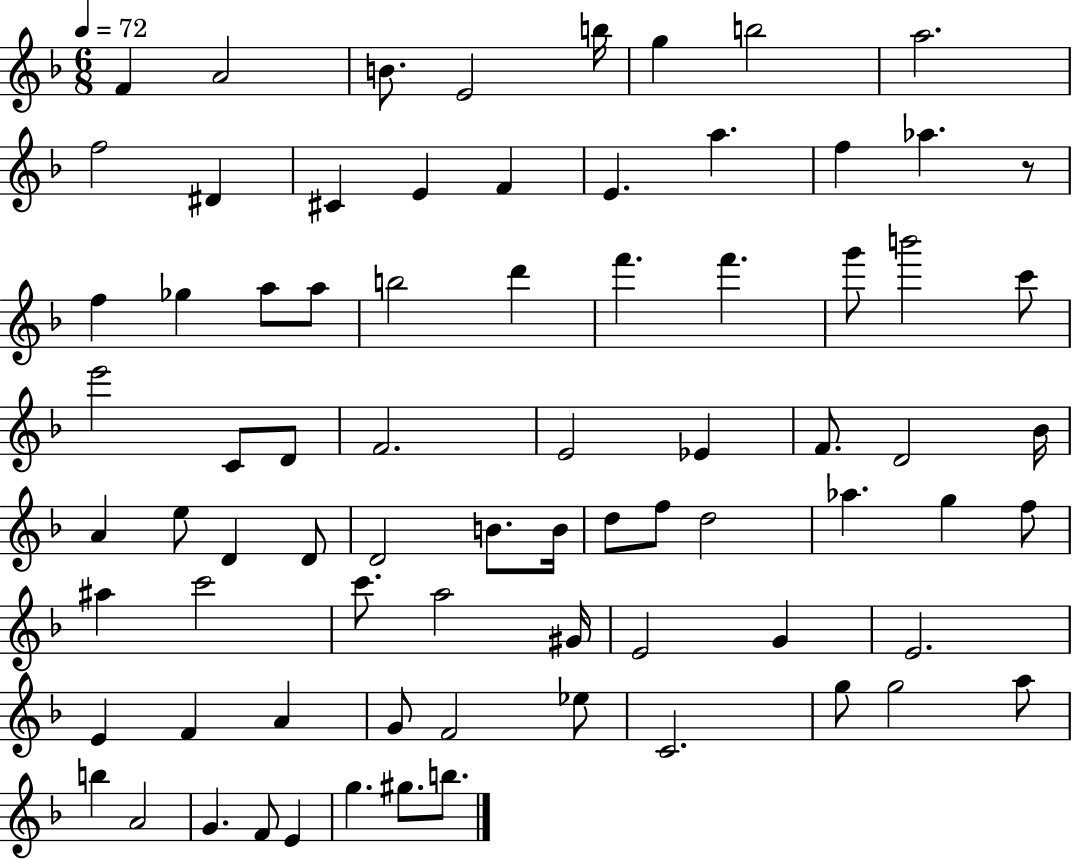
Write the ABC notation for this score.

X:1
T:
M:6/8
L:1/8
Q:1/4=72
K:F
F2 A4 | =B3/2 E4 =b/2 | g2 =b4 | a6 |
f4 ^D2 | ^C2 E2 F2 | E3 a3 | f2 _a3 z |
f2 _g2 a a | =b4 d'2 | f'3 f'3 | g' =b'4 c' |
e'4 C D | F6 | E4 _E2 | F3/2 D4 B/2 |
A2 e D2 D | D4 =B3/2 =B/2 | d f d4 | _a3 g2 f |
^a2 c'4 | c'3/2 a4 ^G/2 | E4 G2 | E6 |
E2 F2 A2 | G F4 _e | C6 | g g4 a |
=b2 A4 | G3 F E2 | g3 ^g3/2 =b3/2 |]